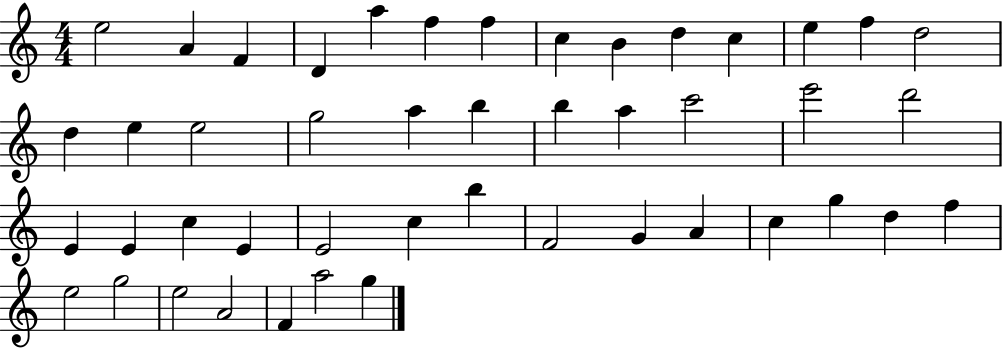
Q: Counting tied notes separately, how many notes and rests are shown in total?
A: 46